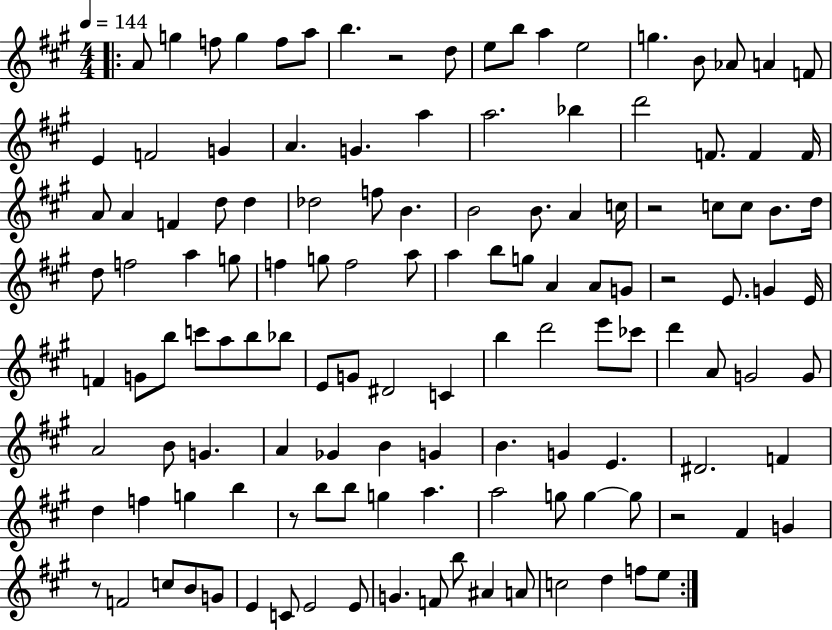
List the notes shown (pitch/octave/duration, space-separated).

A4/e G5/q F5/e G5/q F5/e A5/e B5/q. R/h D5/e E5/e B5/e A5/q E5/h G5/q. B4/e Ab4/e A4/q F4/e E4/q F4/h G4/q A4/q. G4/q. A5/q A5/h. Bb5/q D6/h F4/e. F4/q F4/s A4/e A4/q F4/q D5/e D5/q Db5/h F5/e B4/q. B4/h B4/e. A4/q C5/s R/h C5/e C5/e B4/e. D5/s D5/e F5/h A5/q G5/e F5/q G5/e F5/h A5/e A5/q B5/e G5/e A4/q A4/e G4/e R/h E4/e. G4/q E4/s F4/q G4/e B5/e C6/e A5/e B5/e Bb5/e E4/e G4/e D#4/h C4/q B5/q D6/h E6/e Cb6/e D6/q A4/e G4/h G4/e A4/h B4/e G4/q. A4/q Gb4/q B4/q G4/q B4/q. G4/q E4/q. D#4/h. F4/q D5/q F5/q G5/q B5/q R/e B5/e B5/e G5/q A5/q. A5/h G5/e G5/q G5/e R/h F#4/q G4/q R/e F4/h C5/e B4/e G4/e E4/q C4/e E4/h E4/e G4/q. F4/e B5/e A#4/q A4/e C5/h D5/q F5/e E5/e